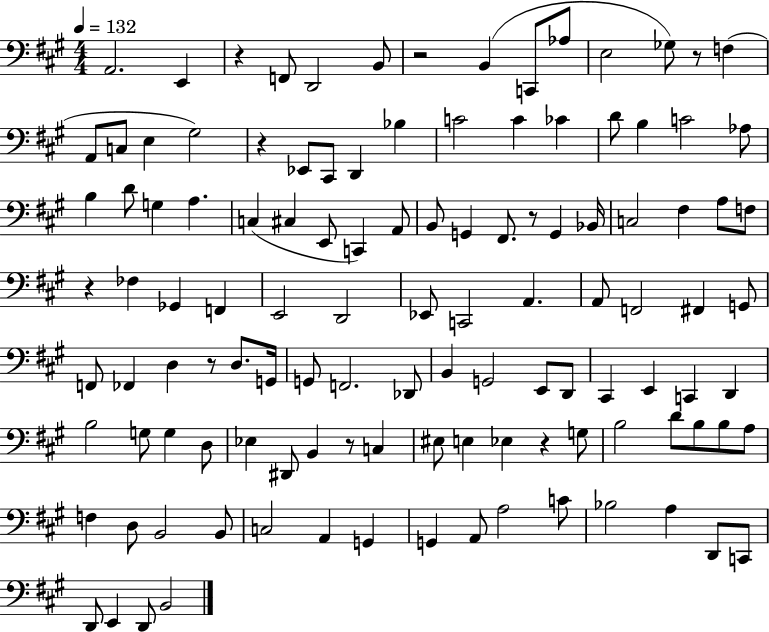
A2/h. E2/q R/q F2/e D2/h B2/e R/h B2/q C2/e Ab3/e E3/h Gb3/e R/e F3/q A2/e C3/e E3/q G#3/h R/q Eb2/e C#2/e D2/q Bb3/q C4/h C4/q Cb4/q D4/e B3/q C4/h Ab3/e B3/q D4/e G3/q A3/q. C3/q C#3/q E2/e C2/q A2/e B2/e G2/q F#2/e. R/e G2/q Bb2/s C3/h F#3/q A3/e F3/e R/q Fb3/q Gb2/q F2/q E2/h D2/h Eb2/e C2/h A2/q. A2/e F2/h F#2/q G2/e F2/e Fb2/q D3/q R/e D3/e. G2/s G2/e F2/h. Db2/e B2/q G2/h E2/e D2/e C#2/q E2/q C2/q D2/q B3/h G3/e G3/q D3/e Eb3/q D#2/e B2/q R/e C3/q E#3/e E3/q Eb3/q R/q G3/e B3/h D4/e B3/e B3/e A3/e F3/q D3/e B2/h B2/e C3/h A2/q G2/q G2/q A2/e A3/h C4/e Bb3/h A3/q D2/e C2/e D2/e E2/q D2/e B2/h